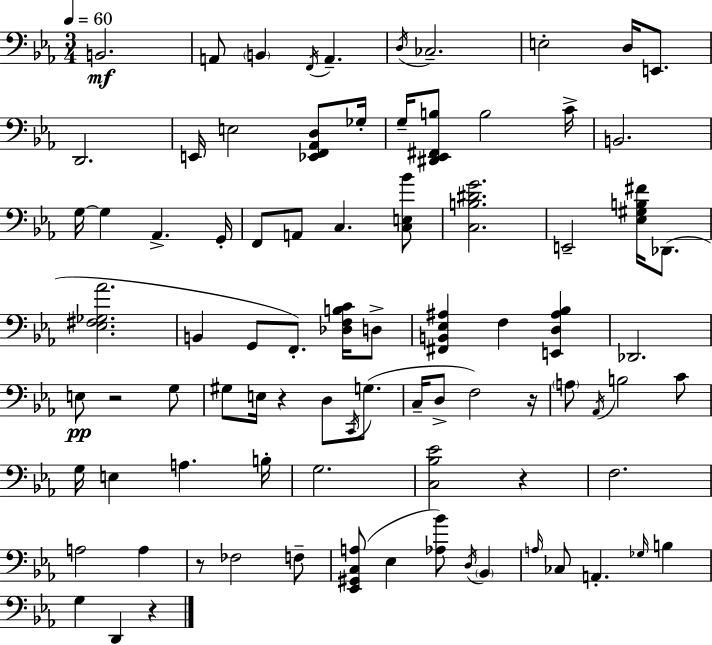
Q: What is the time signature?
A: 3/4